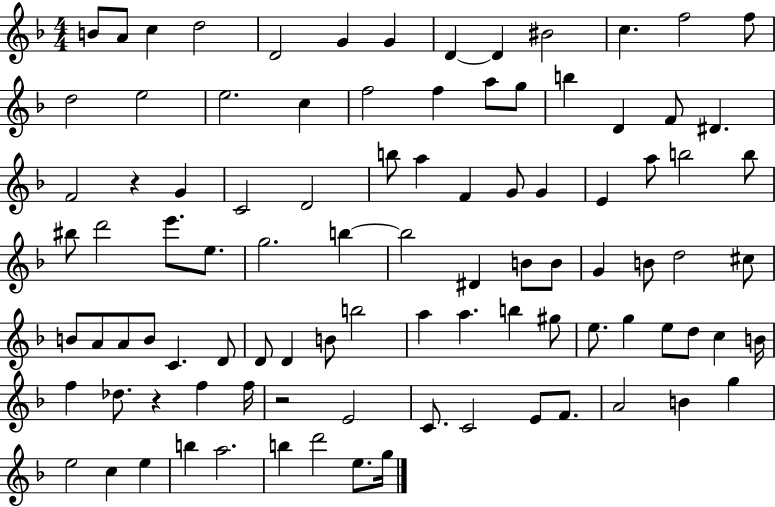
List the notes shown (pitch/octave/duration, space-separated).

B4/e A4/e C5/q D5/h D4/h G4/q G4/q D4/q D4/q B#4/h C5/q. F5/h F5/e D5/h E5/h E5/h. C5/q F5/h F5/q A5/e G5/e B5/q D4/q F4/e D#4/q. F4/h R/q G4/q C4/h D4/h B5/e A5/q F4/q G4/e G4/q E4/q A5/e B5/h B5/e B#5/e D6/h E6/e. E5/e. G5/h. B5/q B5/h D#4/q B4/e B4/e G4/q B4/e D5/h C#5/e B4/e A4/e A4/e B4/e C4/q. D4/e D4/e D4/q B4/e B5/h A5/q A5/q. B5/q G#5/e E5/e. G5/q E5/e D5/e C5/q B4/s F5/q Db5/e. R/q F5/q F5/s R/h E4/h C4/e. C4/h E4/e F4/e. A4/h B4/q G5/q E5/h C5/q E5/q B5/q A5/h. B5/q D6/h E5/e. G5/s